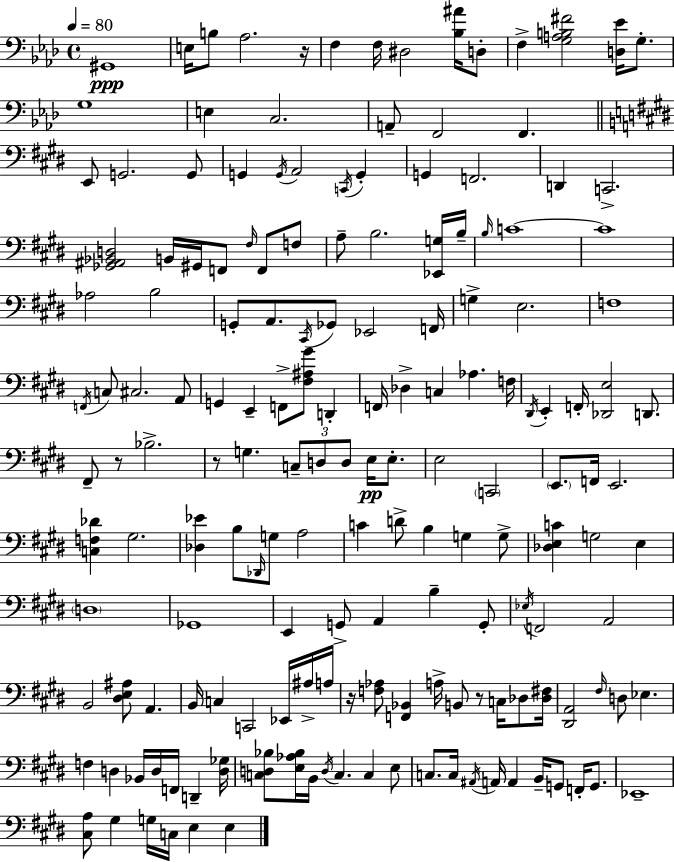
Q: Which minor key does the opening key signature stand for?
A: F minor